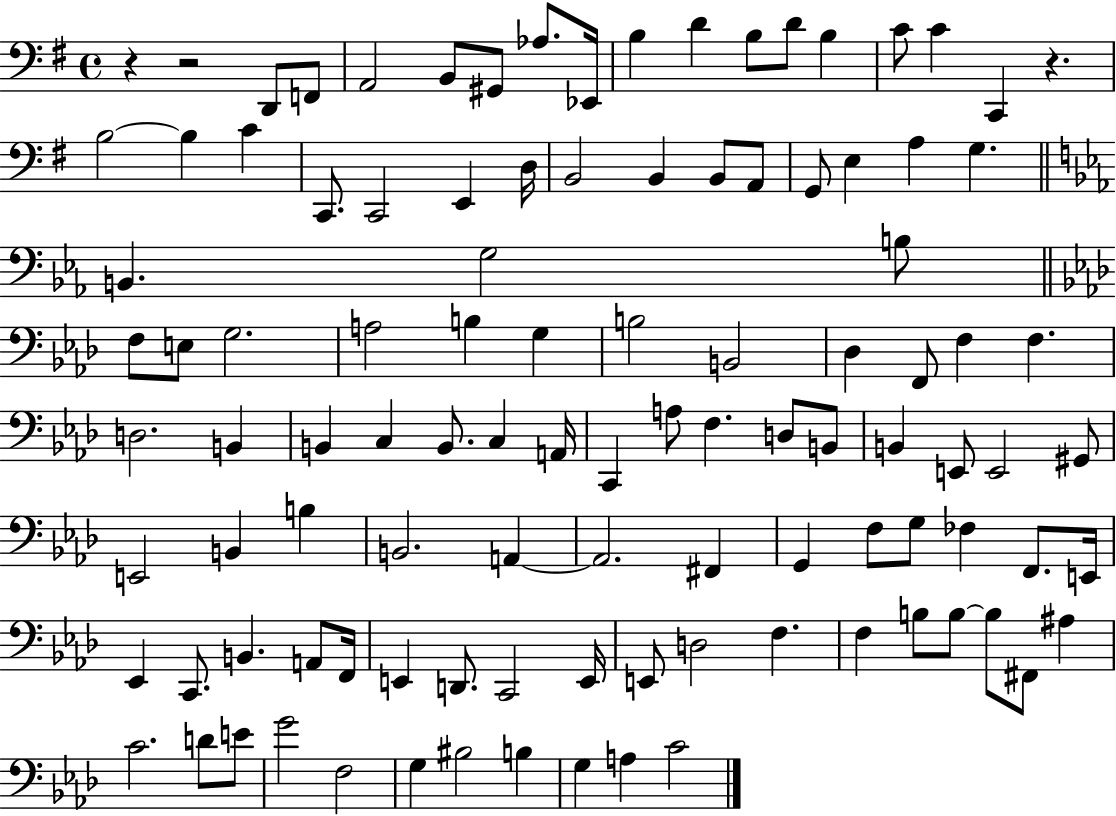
X:1
T:
M:C
L:1/8
K:G clef=bass
z2 z4 D,, =F,, | A,,4 B,, ^G,, _A,3/2 _E,,/2 | B,2 D2 B, D B,2 | C C2 C,,2 z3 |
B,4- B,2 C2 | C,,3/2 C,,4 E,,2 D,/2 | B,,4 B,,2 B,, A,, | G,, E,2 A,2 G,3 ||
K:Cm clef=bass
=B,,3 G,4 =B, ||
K:Ab clef=bass
F, =E, G,6 | =A,4 =B,2 G,2 | =B,4 =B,,4 | D,2 F,, F,2 F,3 |
=D,6 =B,,2 | =B,,2 C,2 =B,,3/2 C,2 =A,,/2 | C,,2 =A, F,3 =D, =B,, | =B,,2 =E,, =E,,4 ^G,, |
=E,,4 =B,,2 =B,2 | =B,,6 =A,,2- | =A,,6 ^F,,2 | G,,2 F, G, _F,2 =F,,3/2 =E,,/2 |
E,,2 C,,3/2 =B,,3 =A,, F,,/2 | =E,,2 =D,,3/2 C,,4 =E,,/2 | =E,, =D,4 F,3 | F,2 =B, =B,- =B, ^F,, ^A,2 |
C6 =D =E | G4 F,4 | G,2 ^B,4 =B,2 | G,2 =A,2 C4 |]